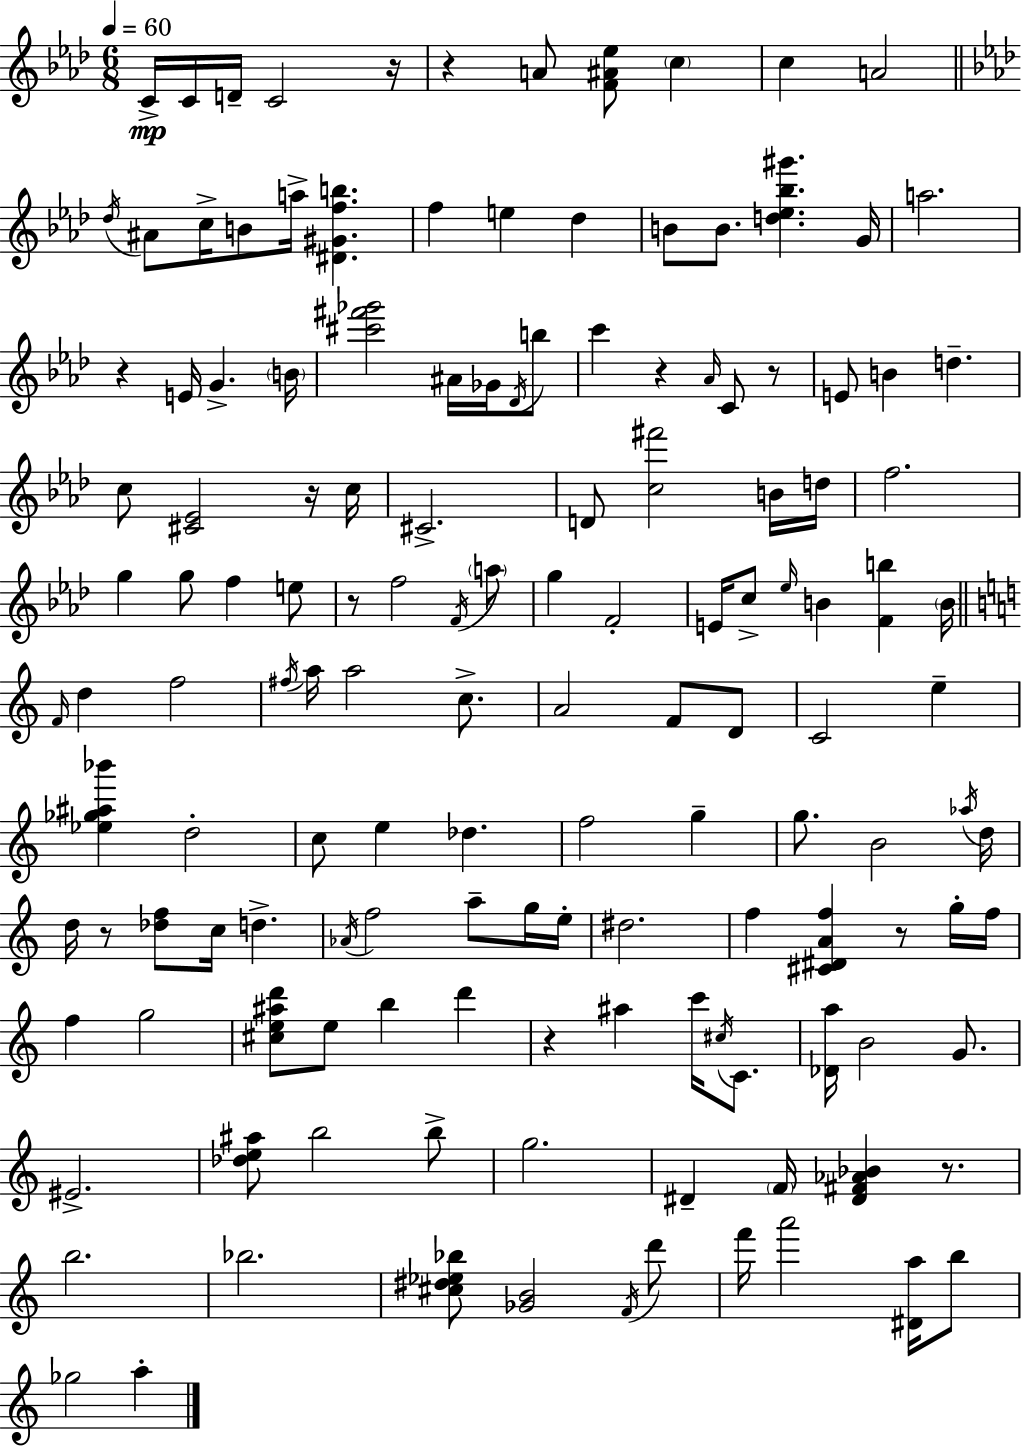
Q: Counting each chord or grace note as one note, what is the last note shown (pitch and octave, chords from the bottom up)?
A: A5